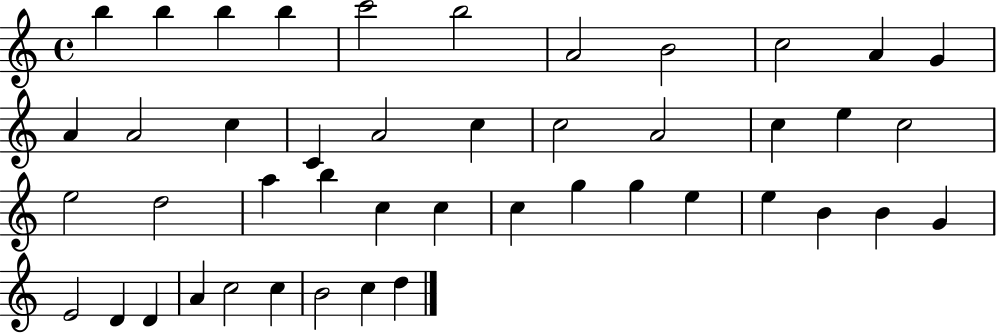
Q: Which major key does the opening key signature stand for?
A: C major